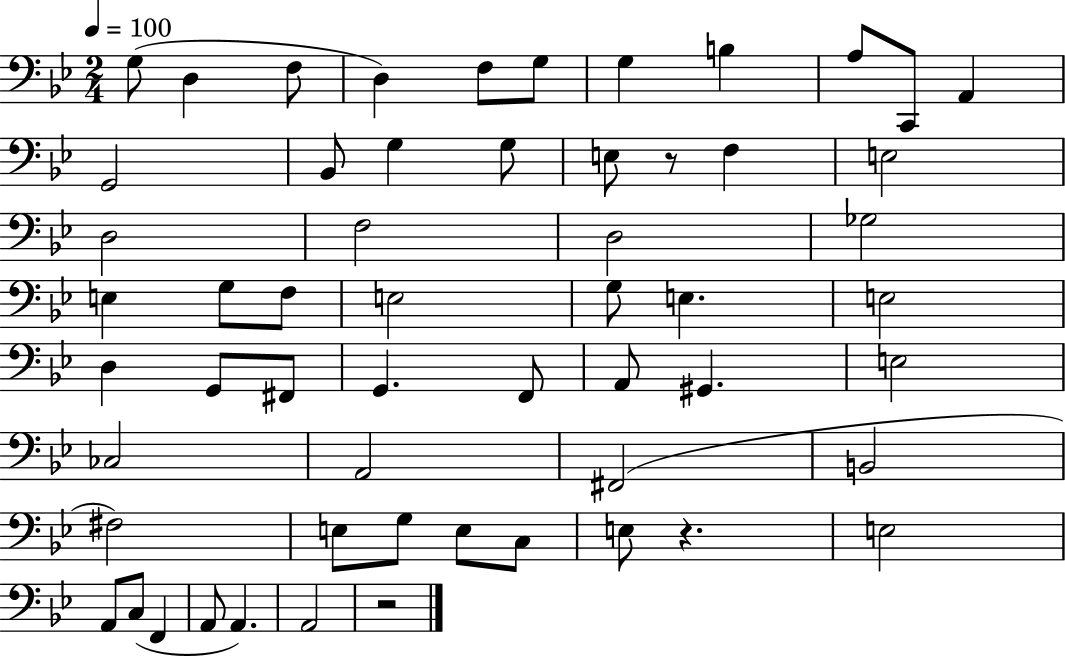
{
  \clef bass
  \numericTimeSignature
  \time 2/4
  \key bes \major
  \tempo 4 = 100
  g8( d4 f8 | d4) f8 g8 | g4 b4 | a8 c,8 a,4 | \break g,2 | bes,8 g4 g8 | e8 r8 f4 | e2 | \break d2 | f2 | d2 | ges2 | \break e4 g8 f8 | e2 | g8 e4. | e2 | \break d4 g,8 fis,8 | g,4. f,8 | a,8 gis,4. | e2 | \break ces2 | a,2 | fis,2( | b,2 | \break fis2) | e8 g8 e8 c8 | e8 r4. | e2 | \break a,8 c8( f,4 | a,8 a,4.) | a,2 | r2 | \break \bar "|."
}